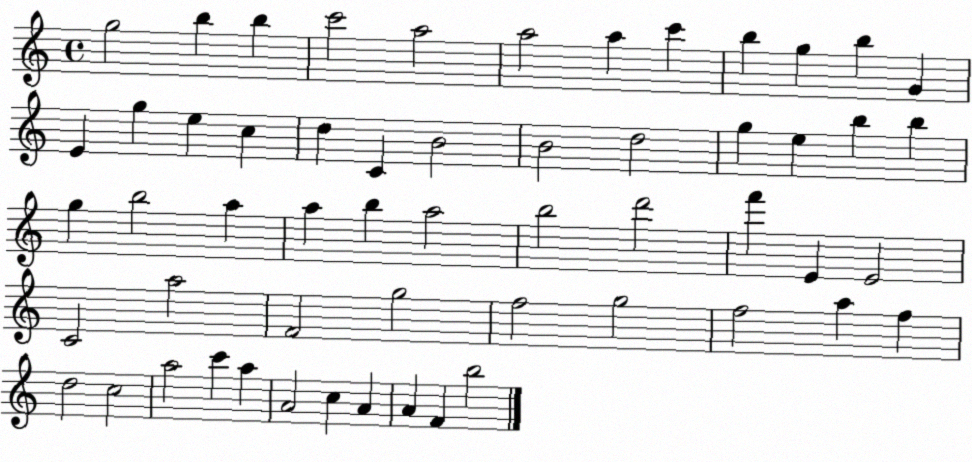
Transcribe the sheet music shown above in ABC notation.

X:1
T:
M:C
L:1/8
K:C
g4 b2 b2 | c'4 a4 | a4 a2 c'2 | b2 g2 b2 G2 |
E2 g2 e2 c2 | d2 C2 B4 | B4 d4 | g2 e2 b2 b2 |
g2 b4 a2 | a2 b2 a4 | b4 d'4 | f'2 E2 E4 |
C4 a4 | F4 g4 | f4 g4 | f4 a2 f2 |
d4 c4 | a4 c'2 a2 | A4 c2 A2 | A2 F2 b4 |]